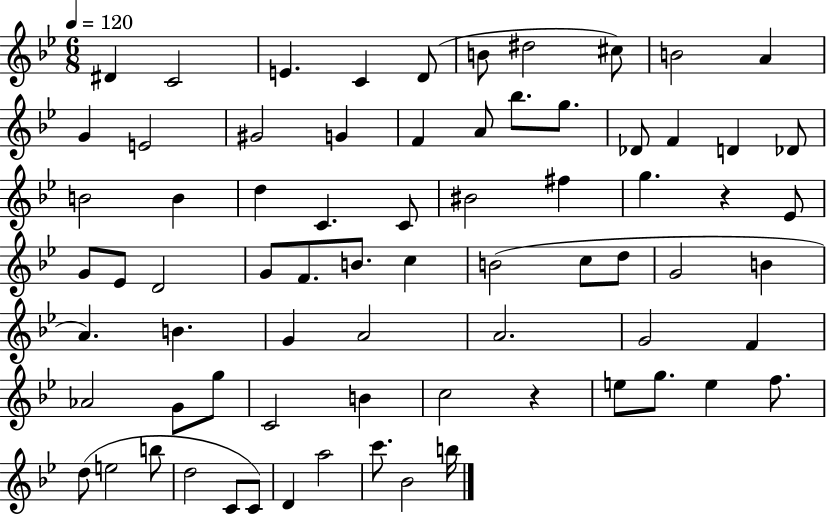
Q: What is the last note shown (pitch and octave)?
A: B5